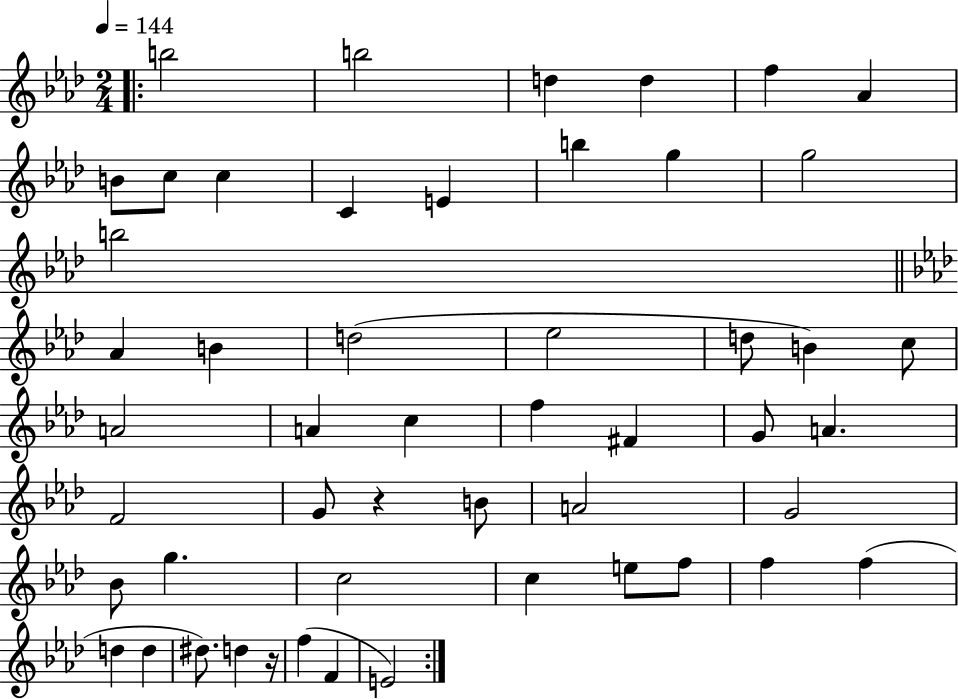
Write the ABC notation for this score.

X:1
T:
M:2/4
L:1/8
Q:1/4=144
K:Ab
|: =b4 | =b4 | =d2 =d2 | f2 A2 |
=B c c2 | C2 =E2 | =b2 g2 | g4 |
=b4 ||
K:Ab
A2 =B2 | (=d4 | e4 | =d =B2) c |
=A4 | =A2 c2 | f2 ^F2 | G =A3 |
F4 | G z2 =B | =A4 | G4 |
B g3 | c4 | c2 =e f | f2 (f2 |
=d2 =d2 | ^d3/2) =d2 z/2 | (f2 F2 | =E4) :|